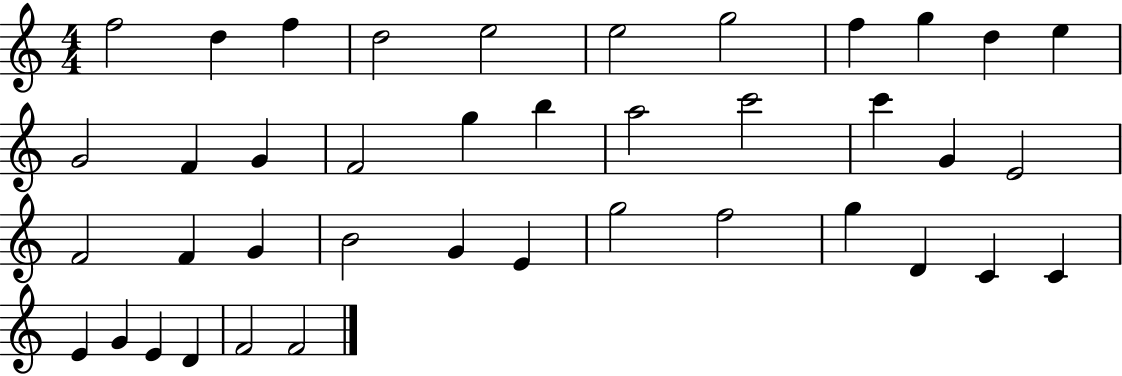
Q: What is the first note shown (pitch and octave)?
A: F5